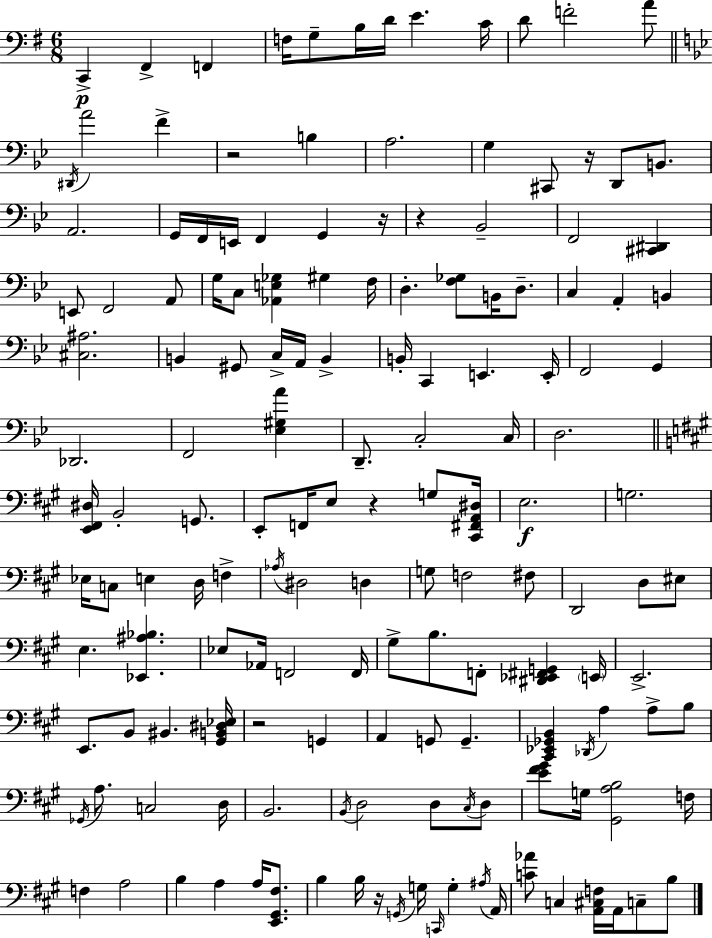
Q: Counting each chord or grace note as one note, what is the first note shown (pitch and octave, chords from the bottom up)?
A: C2